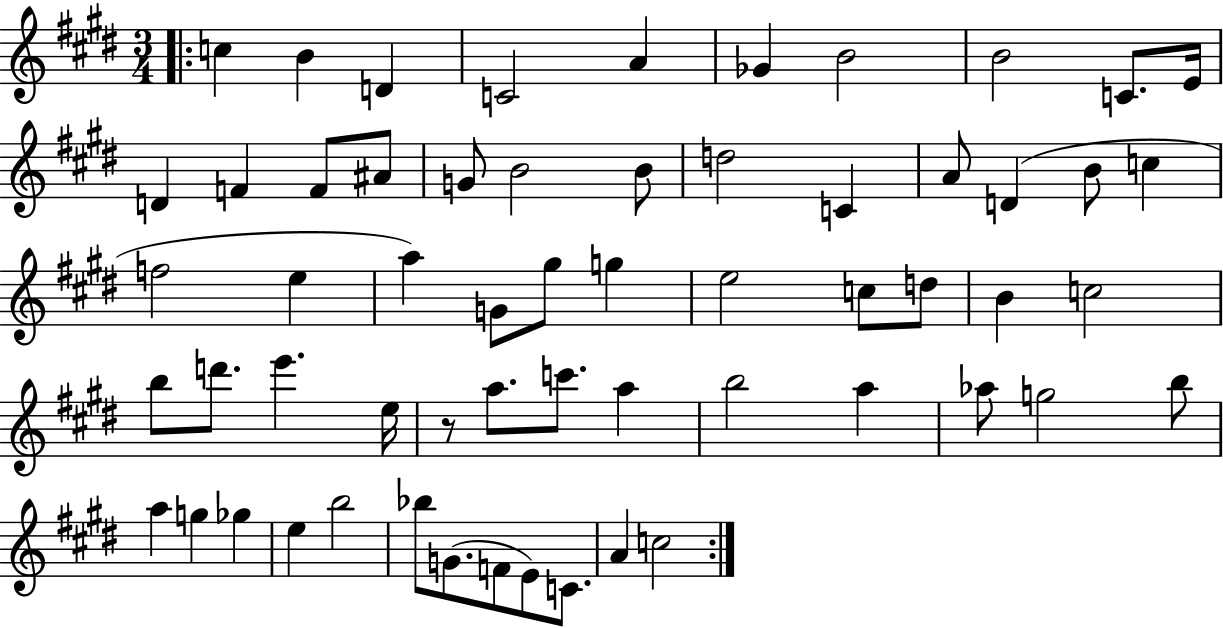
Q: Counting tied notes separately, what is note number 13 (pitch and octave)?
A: F4